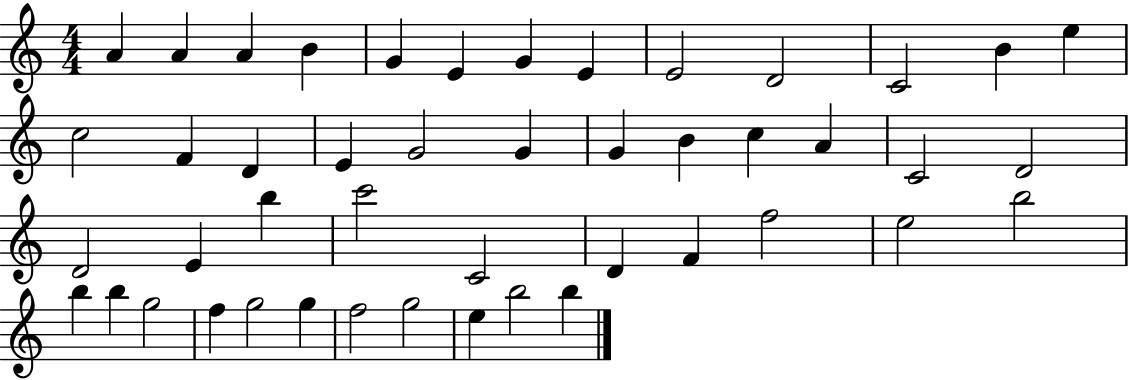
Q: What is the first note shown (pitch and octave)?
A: A4